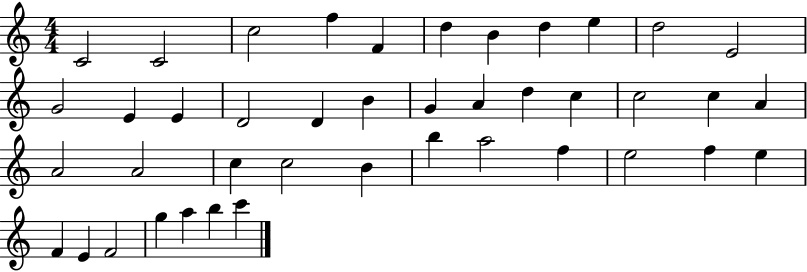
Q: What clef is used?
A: treble